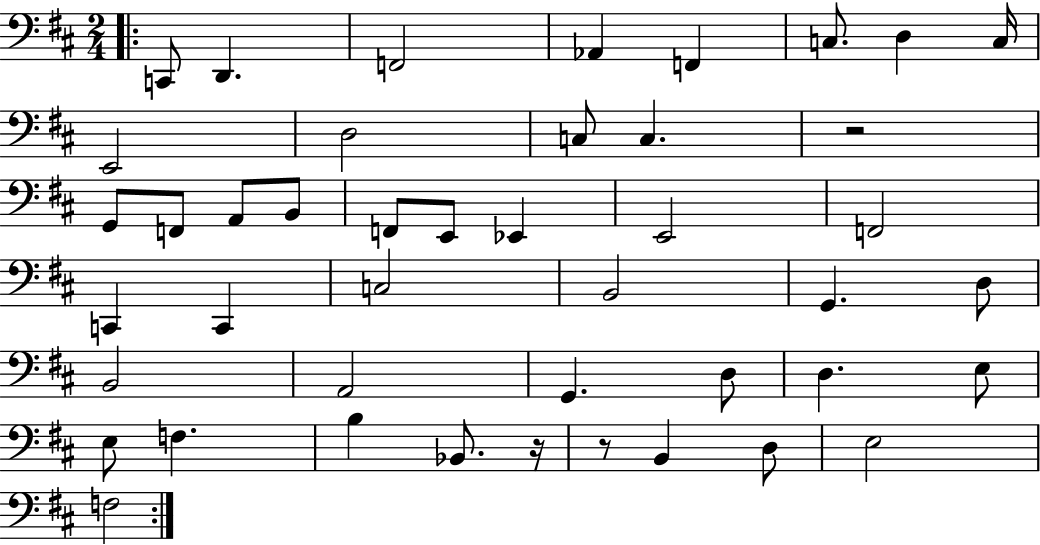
X:1
T:
M:2/4
L:1/8
K:D clef=bass
|: =C,, D,,3 | =F,,4 | _A,,2 =F,,2 | =C,3/2 D,2 =C,/2 |
E,,4 | D,4 | =C, =C,3 | z4 |
G,, =F,, A,, B,, | =F,, E,, _E,,2 | E,,4 | =F,,4 |
=C,,2 =C,,2 | =C,4 | B,,4 | G,,3 D, |
B,,4 | A,,4 | G,,3 D, | D,3 E, |
E, =F,3 | B,2 _B,,3/2 z/2 | z B,,2 D, | E,4 |
=F,4 :|